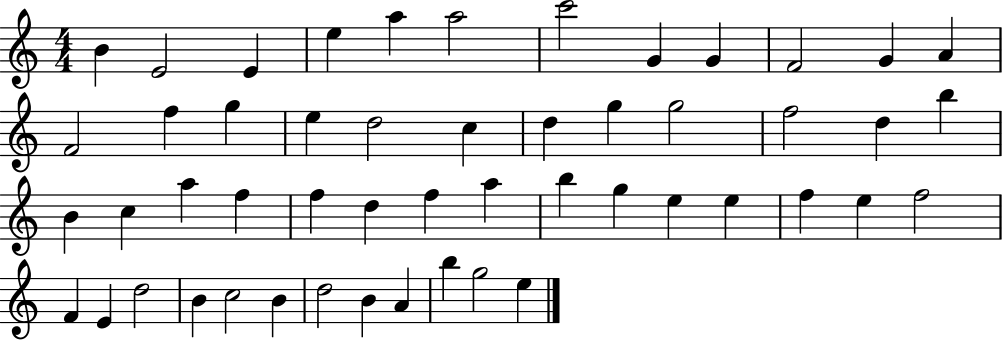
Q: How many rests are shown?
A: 0